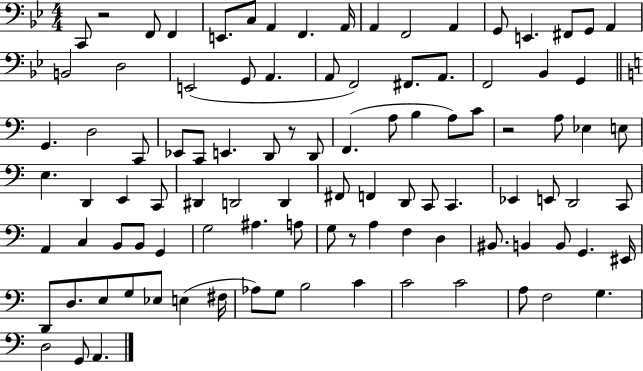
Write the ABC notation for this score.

X:1
T:
M:4/4
L:1/8
K:Bb clef=bass
C,, z4 F,, F,,2 | =E,,3/2 C, A,,2 F,,3 A,,/2 | A,,2 F,,4 A,,2 | G,, =E,,3 ^F,, G,, A,,2 |
=B,,4 D,4 | (=E,,4 G,, A,,3 | A,, F,,4) ^F,,3/2 A,,3/2 | F,,4 B,,2 G,,2 ||
K:C clef=bass
G,,3 D,4 C,, | _E,, C,, =E,,3 D,, z D,, | (F,,3 A, B,2 A,) C | z4 A, _E,2 =E, |
E,3 D,,2 E,,2 C,, | ^D,,2 =D,,4 =D,,2 | ^F,, =F,,2 D,, C,, C,,3 | _E,,2 =E,, D,,4 C,, |
A,,2 C,2 B,, B,, G,,2 | G,4 ^A,3 =A, | G, z A,2 F,2 D,2 | ^B,,3/2 =B,,2 =B,, G,,3 ^E,,/2 |
D,, D,3/2 E, G, _E, (=E,2 ^F,/2 | _A,) G, B,4 C2 | C4 C4 | A, F,4 G,3 |
D,4 G,, A,,3 |]